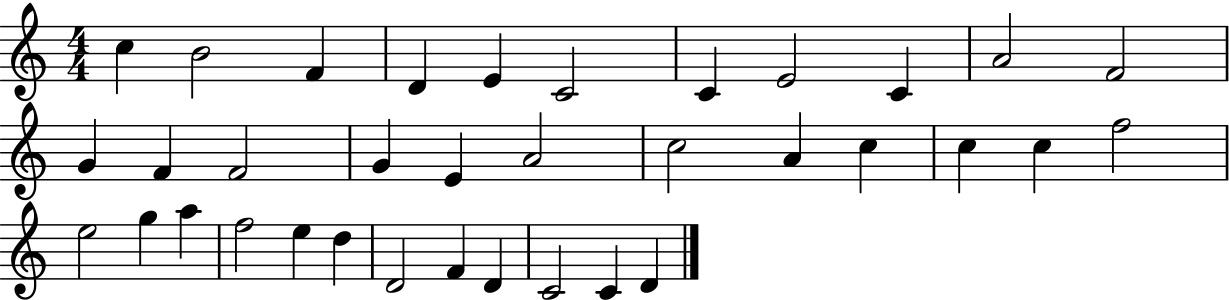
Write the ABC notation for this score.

X:1
T:
M:4/4
L:1/8
K:C
c2 B4 F2 | D2 E2 C4 | C2 E4 C2 | A4 F4 |
G2 F2 F4 | G2 E2 A4 | c4 A2 c2 | c2 c2 f4 |
e4 g2 a2 | f4 e2 d2 | D4 F2 D2 | C4 C2 D2 |]